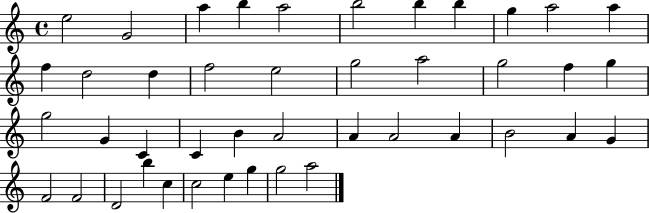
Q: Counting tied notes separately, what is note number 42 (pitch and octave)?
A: G5